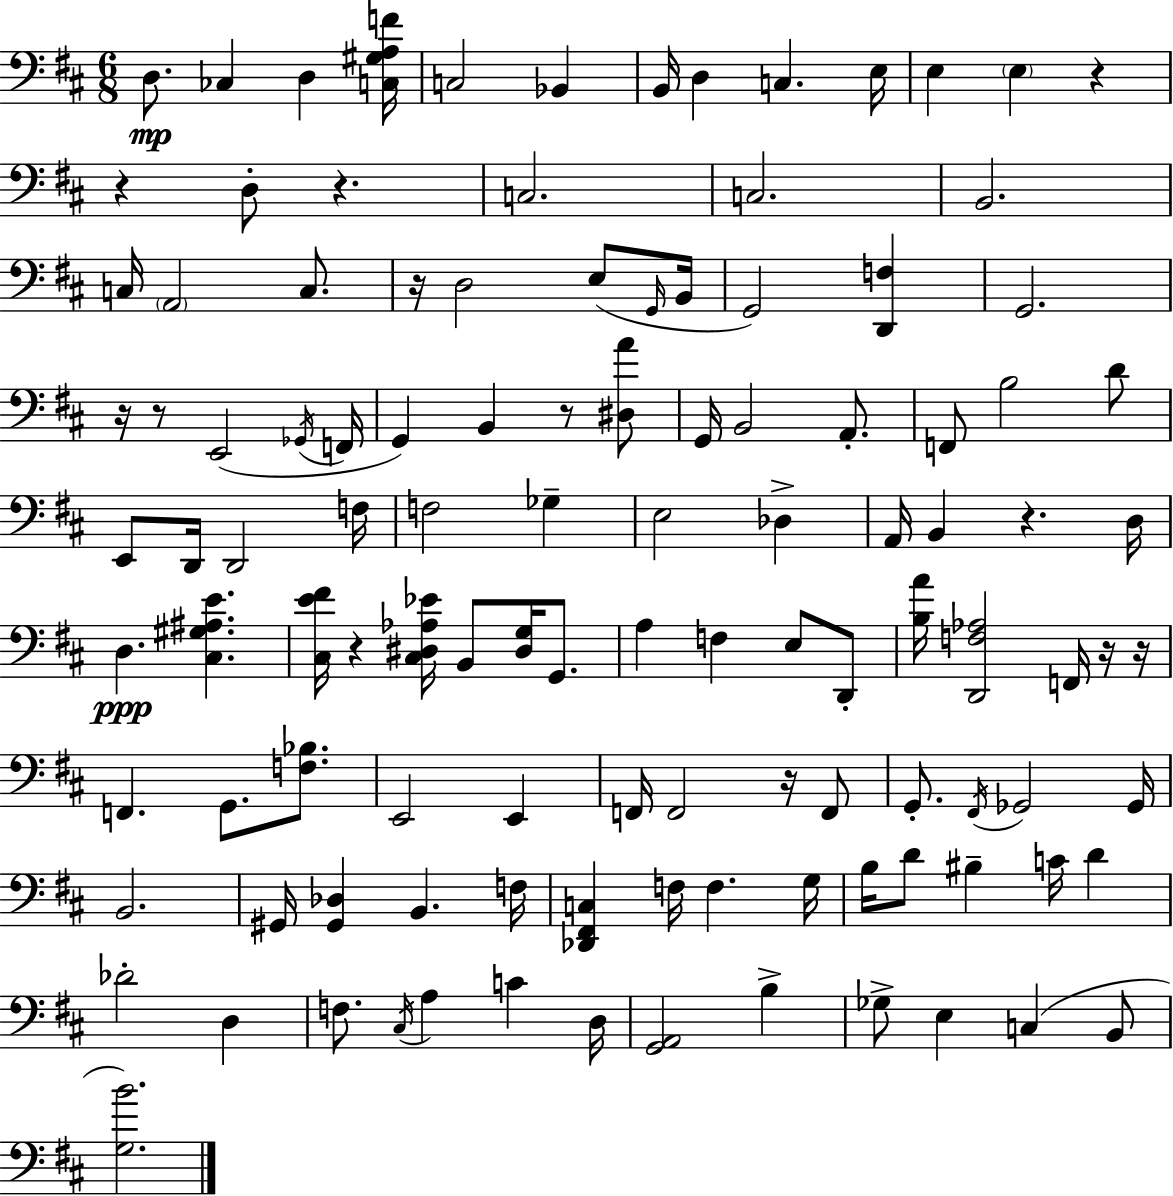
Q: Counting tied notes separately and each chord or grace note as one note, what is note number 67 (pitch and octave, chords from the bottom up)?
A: E2